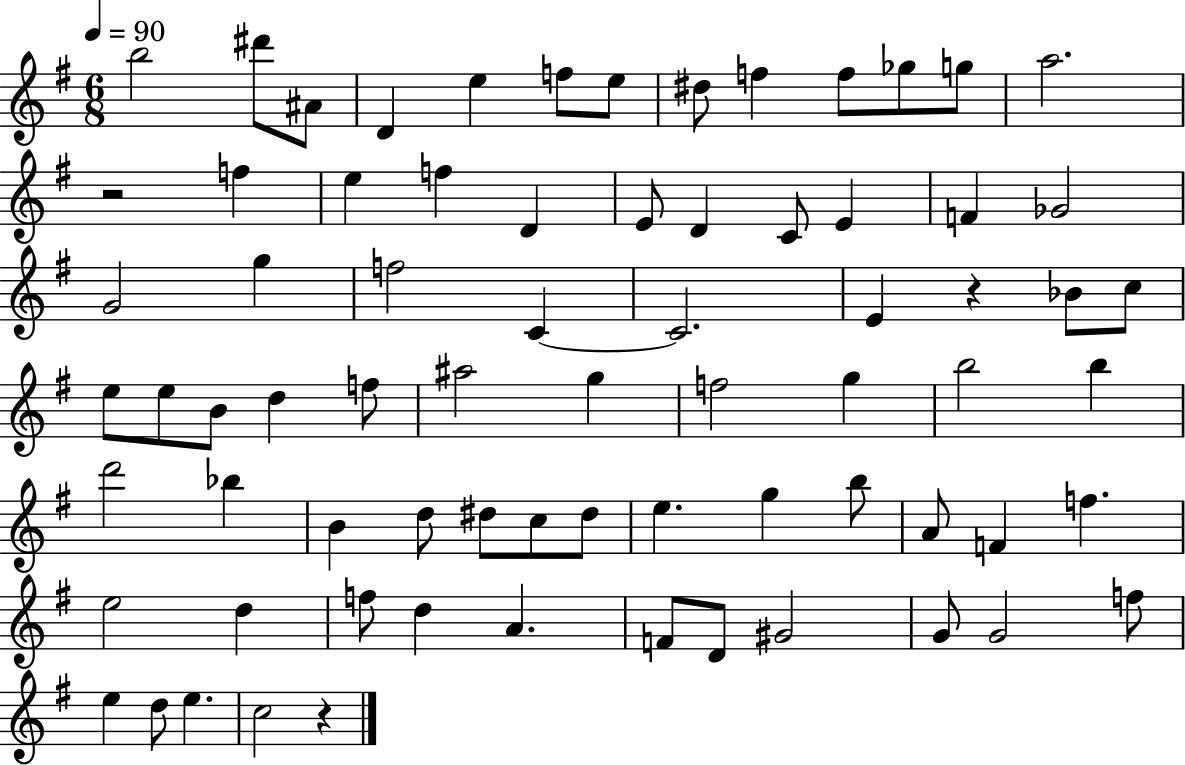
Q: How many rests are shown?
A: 3